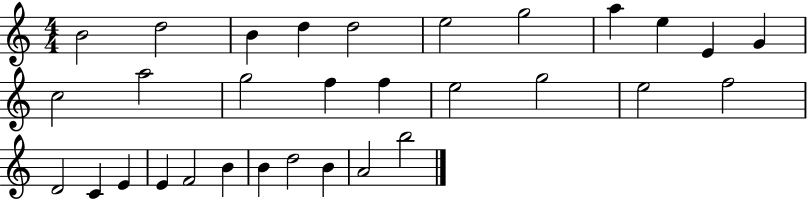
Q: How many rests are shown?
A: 0